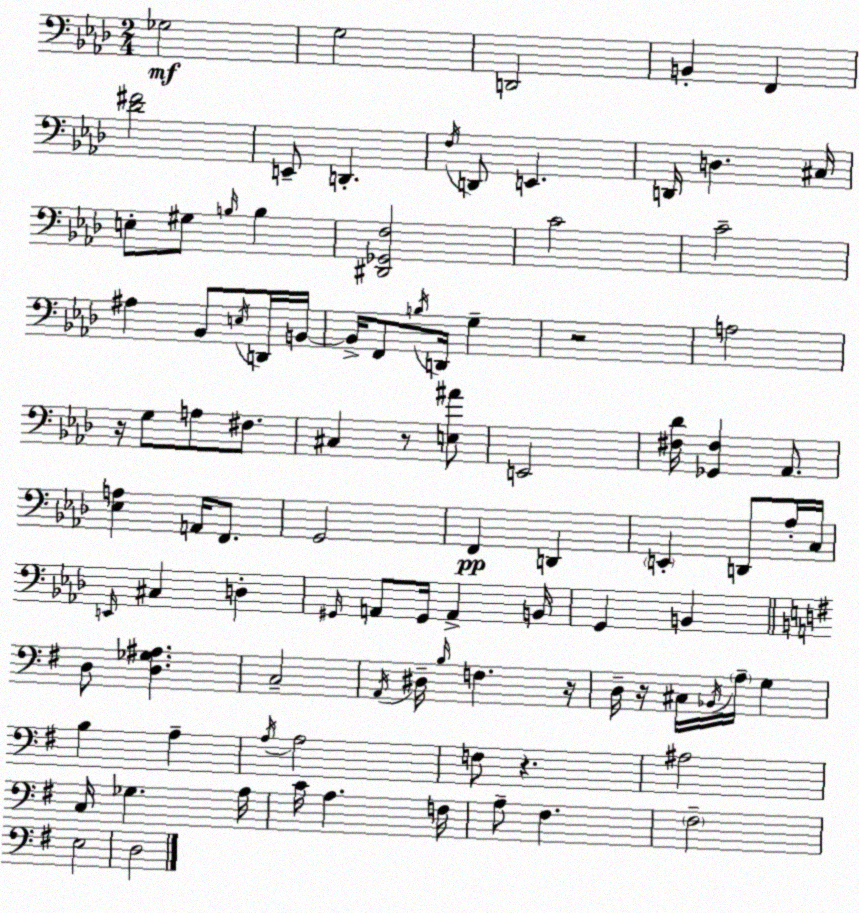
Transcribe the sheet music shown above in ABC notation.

X:1
T:
M:2/4
L:1/8
K:Fm clef=bass
!mf!_G,4 | G,4 | =D,,4 | .=B,,2 F,,2 |
[D^F]4 | !tenuto!=E,, .=D,,3 | {/F,/2} =D,, =E,,3 | =D,,/2 =D,3 ^C,/2 |
.=E, ^G, {=B,/2} =B,2 | [^D,,_G,,F,]4 | C4 | !tenuto!C4 |
^A,2 B,, {/=E,/2} =D,,/2 =B,,/2- | !accent!=B,,/2 F,, {/=B,/2} =D,,/2 !tenuto!G,2 | z4 | =A,4 |
z/2 G, =A, ^F,3/2 | ^C,2 z [=E,^A] | =E,,4 | [^F,D]/2 [_G,,^F,]2 A,,3/2 |
[E,=A,]2 =A,,/2 F,,3/2 | G,,4 | !pp!F,,2 =D,,2 | .=E,,2 =D,, .A,/2 C,/2 |
{=E,,/2} ^C,2 .=D,2 | {^G,,/2} =A,, ^G,,/2 !accent!=A,,2 =B,,/2 | G,,2 =B,,2 ||
K:G clef=bass
D, [D,_G,^A,]3 | !tenuto!C,4 | {/A,,/2} !tenuto!^D,/2 {B,/2} =F,3 z/2 | !tenuto!D,/2 z/2 ^C,/2 {/_B,,/2} !tenuto!A,/2 G,2 |
B,2 !tenuto!A,2 | {/A,/2} A,4 | =F, z3 | ^A,4 |
C,/2 _G,3 A,/2 | C/2 A,3 =F,/2 | !tenuto!A, F,3 | !tenuto!F,4 |
E,4 | D,4 |]